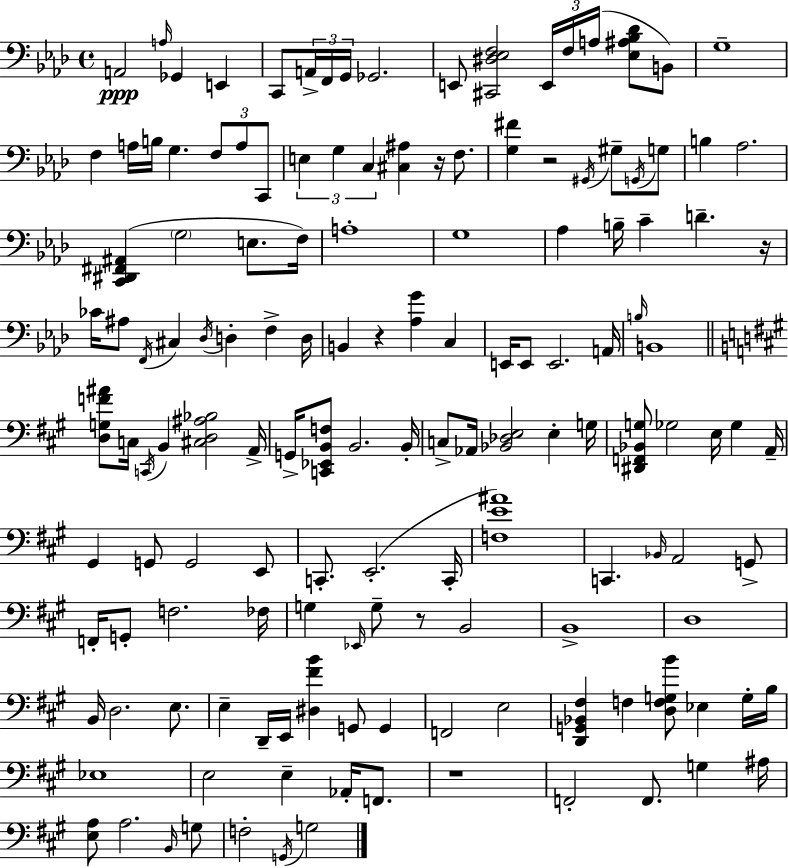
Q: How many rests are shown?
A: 6